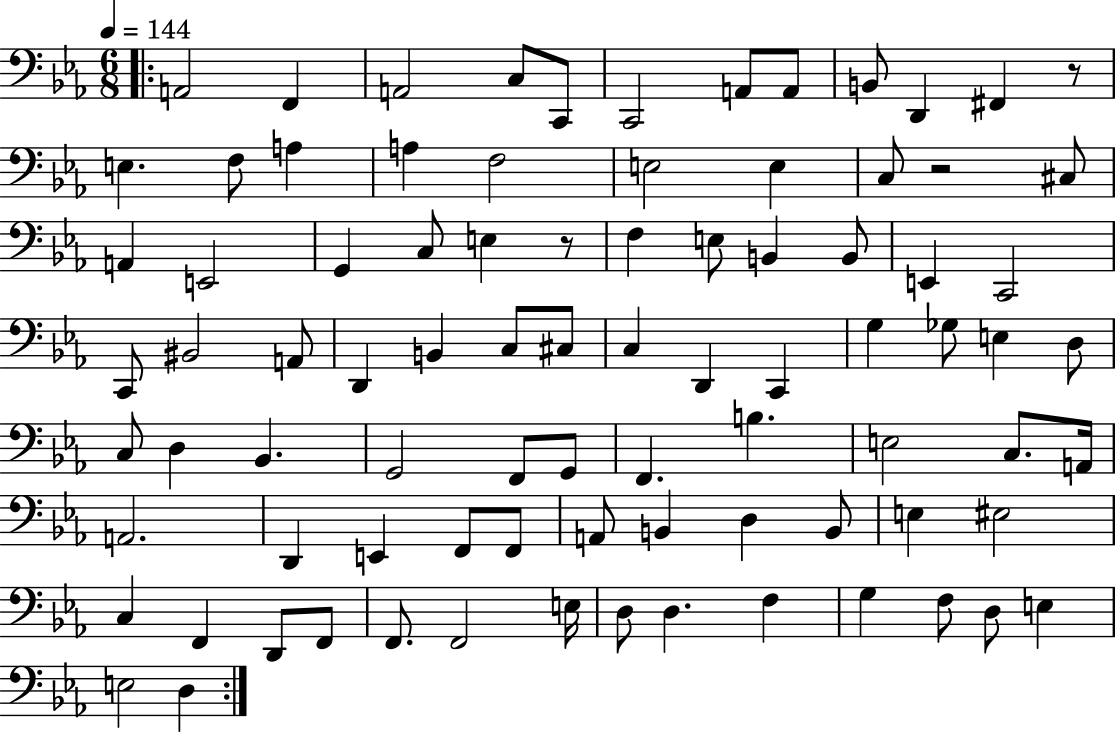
X:1
T:
M:6/8
L:1/8
Q:1/4=144
K:Eb clef=bass
|: =A,,4 F,,2 | =A,,4 C, C,, | C,,4 =A,, =A,, | =B,, D,,2 ^F,,2 z |
=E,3 F, =A,2 | =A,2 F,4 | =E,4 =E,2 | C, z4 ^C, |
=A,,2 =E,,4 | G,,2 C, =E,2 z | F,2 =E, =B,,2 =B,, | =E,,2 C,,4 |
C,, ^B,,4 =A,, | D,,2 =B,,2 C, ^C, | C,2 D,,2 C,,2 | G,2 _G, =E,2 D, |
C, D,2 B,,3 | G,,4 F,, G,, | F,,3 =B,3 | =E,4 C,3/2 =A,,/2 |
=A,,6 | D,,2 =E,,2 F,, F,, | =A,, =B,,2 D,2 =B,, | =E,2 ^E,4 |
C,2 F,,2 D,, F,, | F,,3/2 F,,4 =E,/2 | D, D,3 F,2 | G,2 F, D, =E,2 |
=E,4 D,2 :|